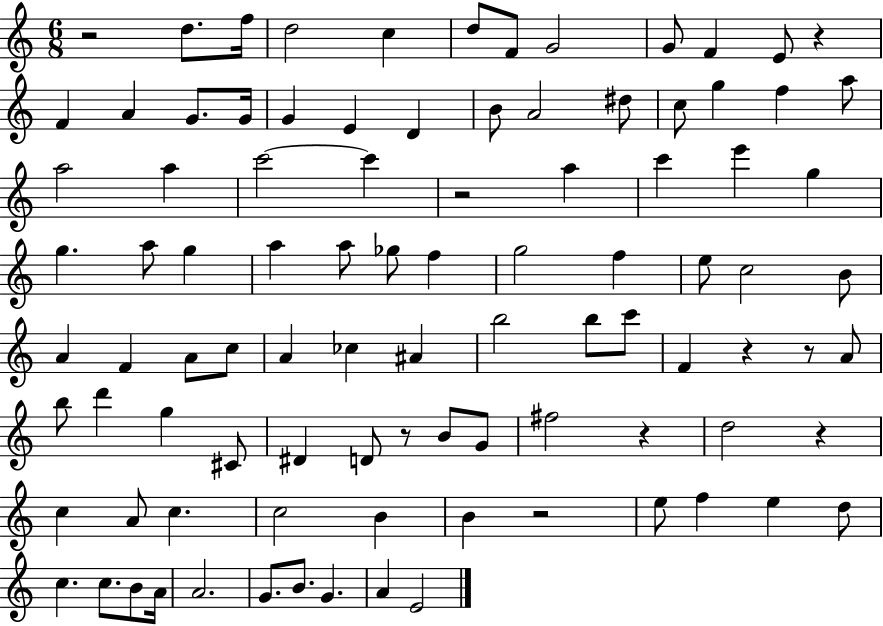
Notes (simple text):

R/h D5/e. F5/s D5/h C5/q D5/e F4/e G4/h G4/e F4/q E4/e R/q F4/q A4/q G4/e. G4/s G4/q E4/q D4/q B4/e A4/h D#5/e C5/e G5/q F5/q A5/e A5/h A5/q C6/h C6/q R/h A5/q C6/q E6/q G5/q G5/q. A5/e G5/q A5/q A5/e Gb5/e F5/q G5/h F5/q E5/e C5/h B4/e A4/q F4/q A4/e C5/e A4/q Cb5/q A#4/q B5/h B5/e C6/e F4/q R/q R/e A4/e B5/e D6/q G5/q C#4/e D#4/q D4/e R/e B4/e G4/e F#5/h R/q D5/h R/q C5/q A4/e C5/q. C5/h B4/q B4/q R/h E5/e F5/q E5/q D5/e C5/q. C5/e. B4/e A4/s A4/h. G4/e. B4/e. G4/q. A4/q E4/h